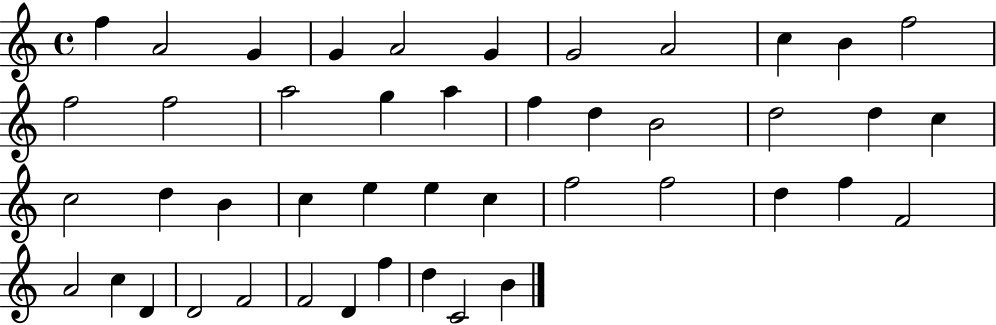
X:1
T:
M:C
L:1/8
K:C
f2 A4 G2 | G2 A4 G2 | G4 A4 | c2 B2 f4 |
f4 f4 | a4 g2 a2 | f2 d2 B4 | d4 d2 c2 |
c4 d2 B2 | c2 e2 e2 c2 | f4 f4 | d2 f2 F4 |
A4 c2 D2 | D4 F4 | F4 D2 f2 | d2 C4 B2 |]